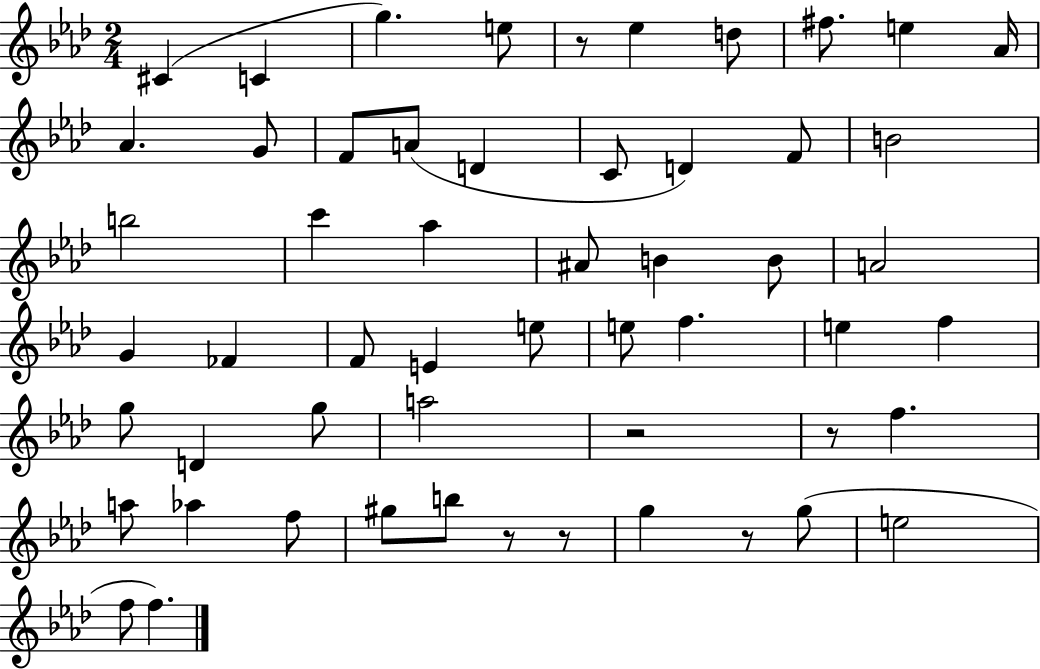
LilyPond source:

{
  \clef treble
  \numericTimeSignature
  \time 2/4
  \key aes \major
  cis'4( c'4 | g''4.) e''8 | r8 ees''4 d''8 | fis''8. e''4 aes'16 | \break aes'4. g'8 | f'8 a'8( d'4 | c'8 d'4) f'8 | b'2 | \break b''2 | c'''4 aes''4 | ais'8 b'4 b'8 | a'2 | \break g'4 fes'4 | f'8 e'4 e''8 | e''8 f''4. | e''4 f''4 | \break g''8 d'4 g''8 | a''2 | r2 | r8 f''4. | \break a''8 aes''4 f''8 | gis''8 b''8 r8 r8 | g''4 r8 g''8( | e''2 | \break f''8 f''4.) | \bar "|."
}